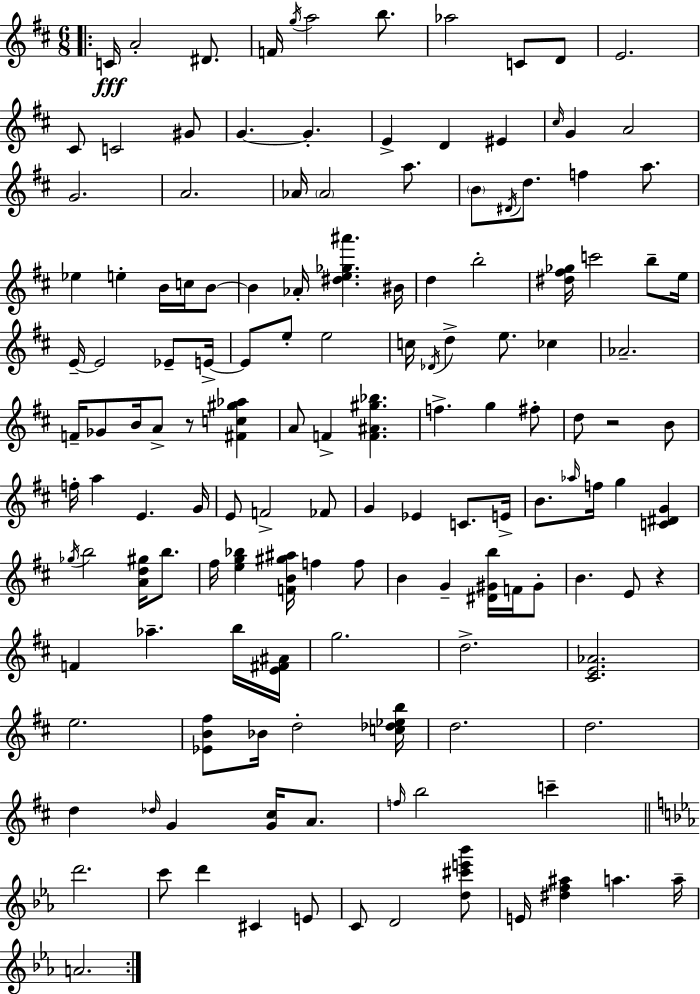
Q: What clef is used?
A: treble